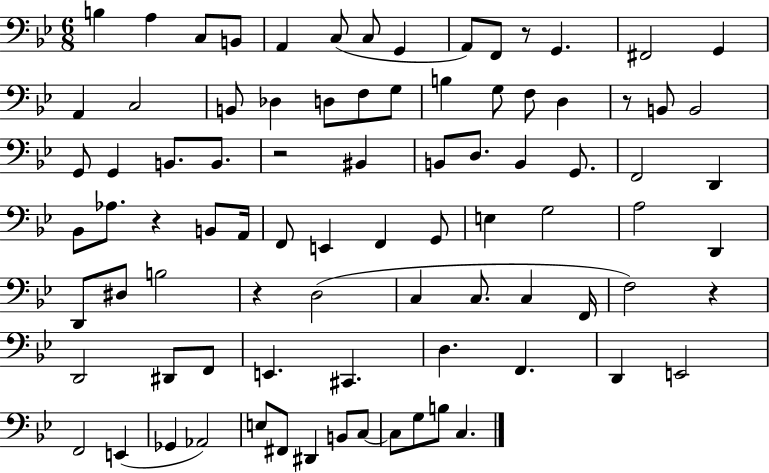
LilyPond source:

{
  \clef bass
  \numericTimeSignature
  \time 6/8
  \key bes \major
  b4 a4 c8 b,8 | a,4 c8( c8 g,4 | a,8) f,8 r8 g,4. | fis,2 g,4 | \break a,4 c2 | b,8 des4 d8 f8 g8 | b4 g8 f8 d4 | r8 b,8 b,2 | \break g,8 g,4 b,8. b,8. | r2 bis,4 | b,8 d8. b,4 g,8. | f,2 d,4 | \break bes,8 aes8. r4 b,8 a,16 | f,8 e,4 f,4 g,8 | e4 g2 | a2 d,4 | \break d,8 dis8 b2 | r4 d2( | c4 c8. c4 f,16 | f2) r4 | \break d,2 dis,8 f,8 | e,4. cis,4. | d4. f,4. | d,4 e,2 | \break f,2 e,4( | ges,4 aes,2) | e8 fis,8 dis,4 b,8 c8~ | c8 g8 b8 c4. | \break \bar "|."
}